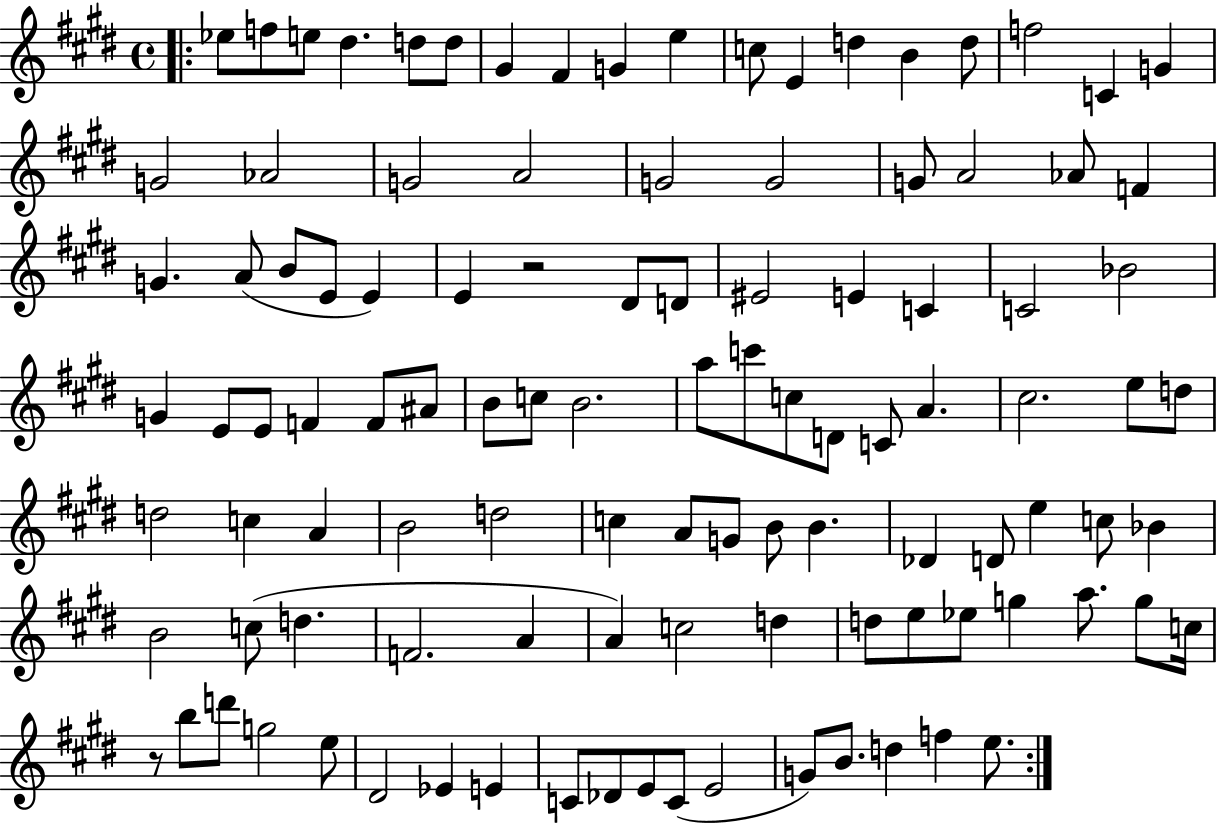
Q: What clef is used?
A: treble